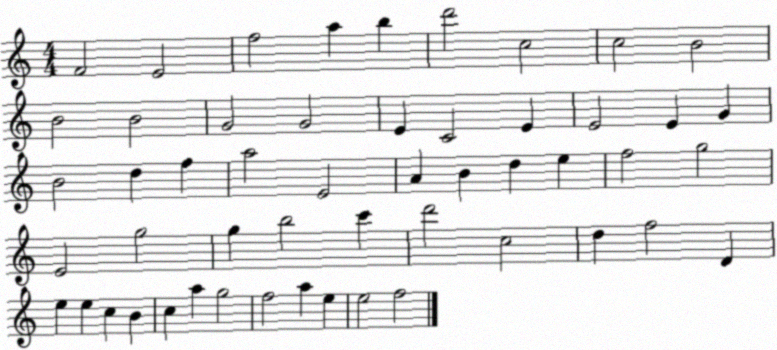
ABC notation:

X:1
T:
M:4/4
L:1/8
K:C
F4 E4 | f4 a2 b2 | d'4 c4 | c4 B4 |
B4 B4 | G4 G4 | E2 C4 E2 | E4 E2 G2 |
B4 d2 f2 | a4 E4 | A2 B2 d2 e2 | f4 g4 |
E4 g4 | g2 b4 c'2 | d'4 c4 | d2 f4 D2 |
e2 e2 c2 B2 | c2 a2 g4 | f4 a2 e2 | e4 f4 |]